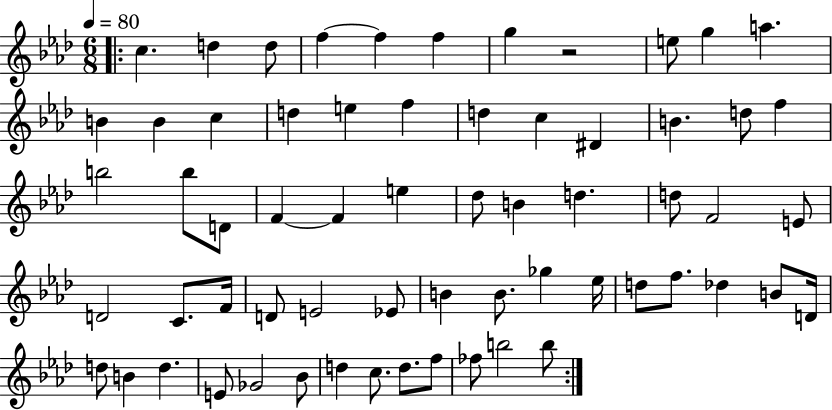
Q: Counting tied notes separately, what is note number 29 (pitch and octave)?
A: Db5